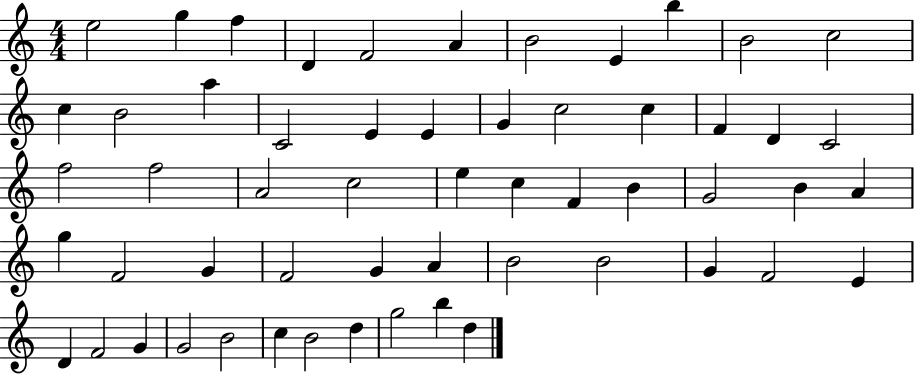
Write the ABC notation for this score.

X:1
T:
M:4/4
L:1/8
K:C
e4 g2 f2 | D2 F4 A2 | B4 E2 b2 | B4 c4 |
c2 B4 a2 | C4 E2 E2 | G2 c4 c2 | F2 D2 C4 |
f4 f4 | A4 c4 | e2 c2 F2 B2 | G4 B2 A2 |
g2 F4 G2 | F4 G2 A2 | B4 B4 | G2 F4 E2 |
D2 F4 G2 | G4 B4 | c2 B4 d2 | g4 b2 d2 |]